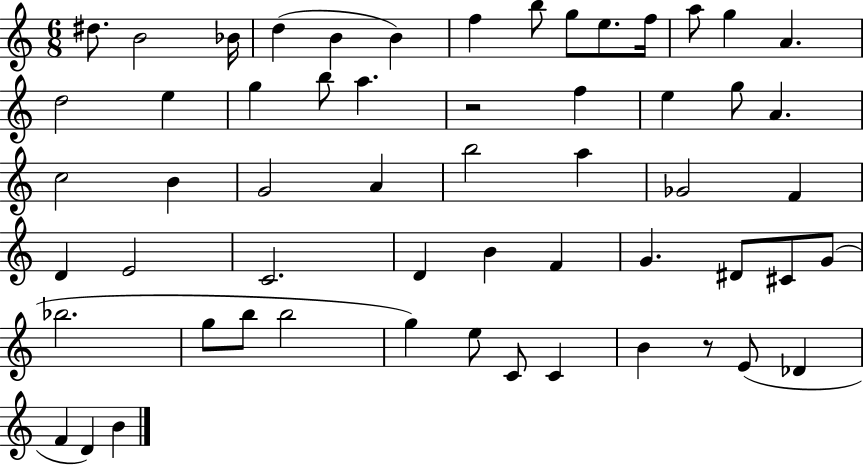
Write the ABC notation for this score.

X:1
T:
M:6/8
L:1/8
K:C
^d3/2 B4 _B/2 | (d2 B2 B2) | f2 b g e3/2 f/2 | a g2 A3 |
d4 e2 | g2 b a3 | z4 f2 | e2 g A3 |
c4 B2 | G4 A2 | b4 a2 | _G4 F2 |
D2 E4 | C6 | D2 B2 F2 | G3 ^D ^C (G |
_b6 | g b b4 | g2) e C C2 | B2 z (E _D2 |
F2 D2) B2 |]